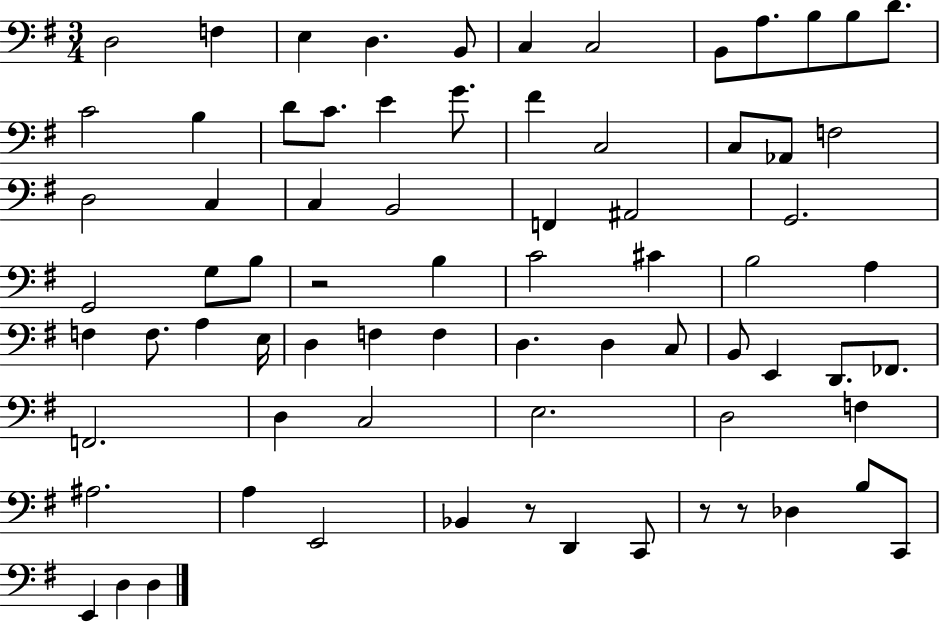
X:1
T:
M:3/4
L:1/8
K:G clef=bass
D,4 =F,2 | E,2 D,3 B,, | C,2 C,4 | B,, A,3/2 B, B, D3/2 |
C4 B,2 | D C3/2 E2 G3/2 | F2 C,4 | C, _A,, =F,4 |
D,4 C,2 | C,2 B,,4 | =F,,2 ^A,,4 | G,,6 |
G,,4 G, B, | z4 B,2 | C4 ^C2 | B,4 A,2 |
=F,2 =F,3/2 A,2 E,/2 | D,2 =F,2 =F,2 | D,3 D,2 C, | B,, E,,2 D,,3/2 _F,,3/2 |
=F,,6 | D,2 C,4 | E,6 | D,4 =F,2 |
^A,6 | A,2 E,,4 | _B,,2 z D,,2 C,, | z z _D,2 B, C,, |
E,,2 D,2 D,2 |]